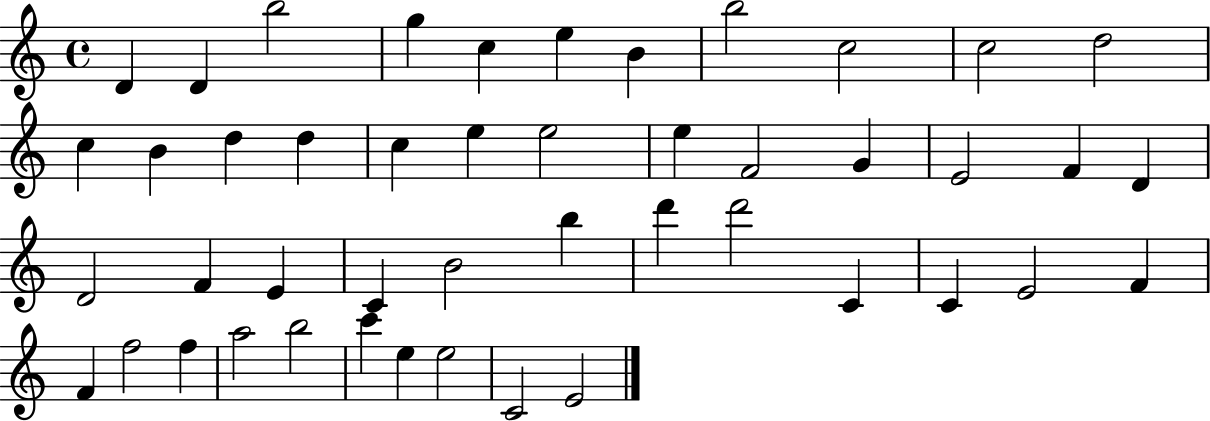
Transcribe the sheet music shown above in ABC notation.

X:1
T:
M:C
L:1/8
K:C
D2 D2 b4 | g2 c2 e2 B2 | b4 c4 | c4 d4 |
c2 B2 d2 d2 | c2 e2 e4 | e2 F4 G2 | E4 F2 D2 |
D4 F2 E2 | C2 B4 b2 | d'2 d'4 C2 | C2 E4 F2 |
F2 f4 f2 | a4 b4 | c'2 e2 e4 | C4 E4 |]